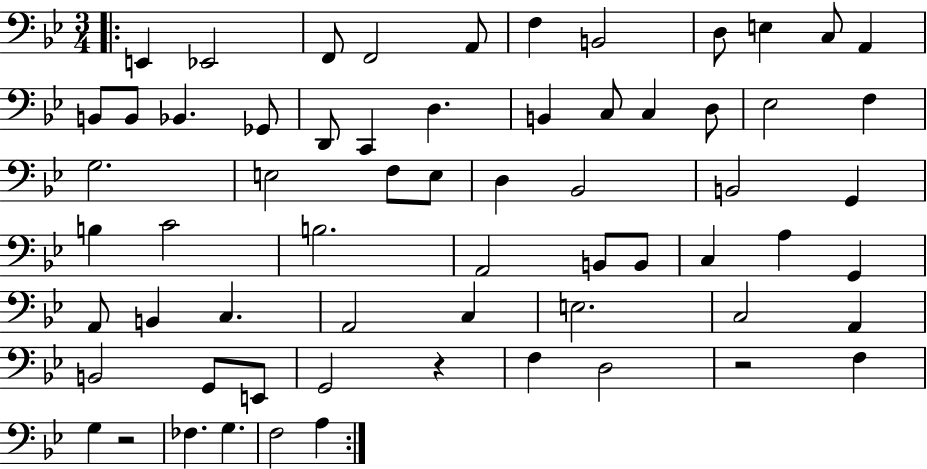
{
  \clef bass
  \numericTimeSignature
  \time 3/4
  \key bes \major
  \repeat volta 2 { \bar ".|:" e,4 ees,2 | f,8 f,2 a,8 | f4 b,2 | d8 e4 c8 a,4 | \break b,8 b,8 bes,4. ges,8 | d,8 c,4 d4. | b,4 c8 c4 d8 | ees2 f4 | \break g2. | e2 f8 e8 | d4 bes,2 | b,2 g,4 | \break b4 c'2 | b2. | a,2 b,8 b,8 | c4 a4 g,4 | \break a,8 b,4 c4. | a,2 c4 | e2. | c2 a,4 | \break b,2 g,8 e,8 | g,2 r4 | f4 d2 | r2 f4 | \break g4 r2 | fes4. g4. | f2 a4 | }
}